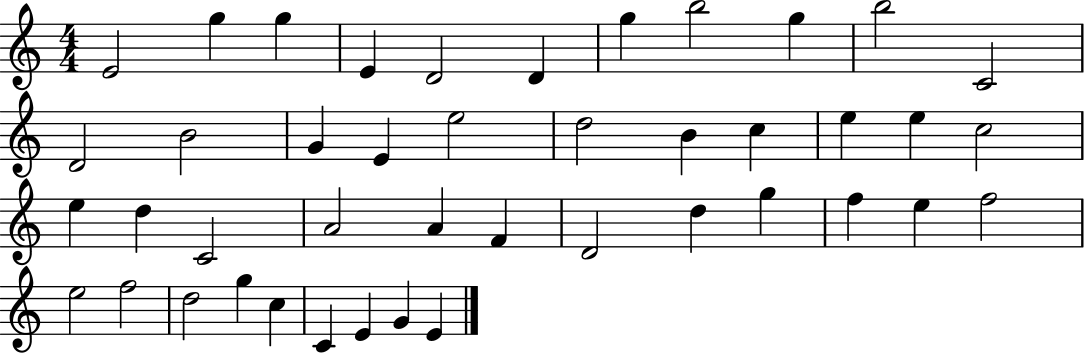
X:1
T:
M:4/4
L:1/8
K:C
E4 g2 g2 | E2 D4 D2 | g2 b4 g2 | b4 C4 |
D4 B4 | G2 E2 e4 | d4 B2 c2 | e2 e2 c4 |
e2 d2 C4 | A4 A2 F2 | D4 d2 g2 | f2 e2 f4 |
e4 f4 | d4 g2 c2 | C2 E2 G2 E2 |]